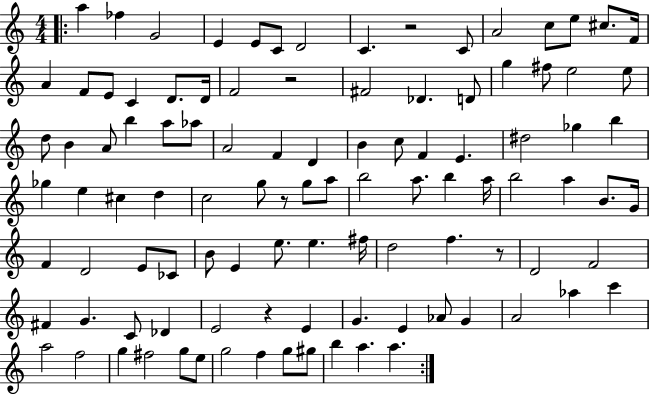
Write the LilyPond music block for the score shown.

{
  \clef treble
  \numericTimeSignature
  \time 4/4
  \key c \major
  \repeat volta 2 { \bar ".|:" a''4 fes''4 g'2 | e'4 e'8 c'8 d'2 | c'4. r2 c'8 | a'2 c''8 e''8 cis''8. f'16 | \break a'4 f'8 e'8 c'4 d'8. d'16 | f'2 r2 | fis'2 des'4. d'8 | g''4 fis''8 e''2 e''8 | \break d''8 b'4 a'8 b''4 a''8 aes''8 | a'2 f'4 d'4 | b'4 c''8 f'4 e'4. | dis''2 ges''4 b''4 | \break ges''4 e''4 cis''4 d''4 | c''2 g''8 r8 g''8 a''8 | b''2 a''8. b''4 a''16 | b''2 a''4 b'8. g'16 | \break f'4 d'2 e'8 ces'8 | b'8 e'4 e''8. e''4. fis''16 | d''2 f''4. r8 | d'2 f'2 | \break fis'4 g'4. c'8 des'4 | e'2 r4 e'4 | g'4. e'4 aes'8 g'4 | a'2 aes''4 c'''4 | \break a''2 f''2 | g''4 fis''2 g''8 e''8 | g''2 f''4 g''8 gis''8 | b''4 a''4. a''4. | \break }
}